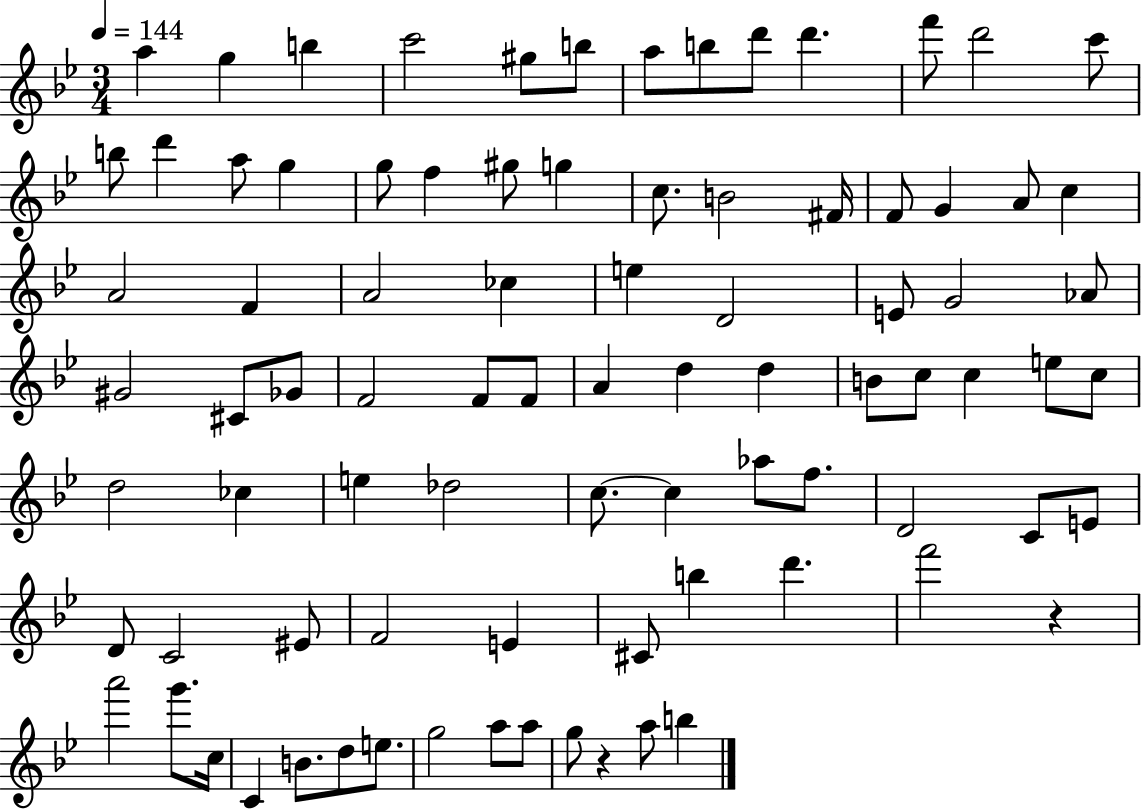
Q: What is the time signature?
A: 3/4